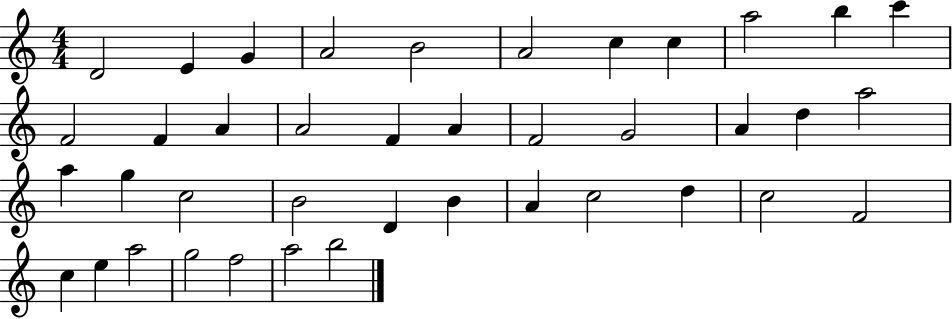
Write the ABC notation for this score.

X:1
T:
M:4/4
L:1/8
K:C
D4 E2 G2 | A4 B4 | A4 c2 c2 | a4 b2 c'2 |
F4 F2 A2 | A4 F2 A2 | F4 G4 | A2 d2 a4 |
a2 g2 c4 | B4 D2 B2 | A2 c4 d2 | c4 F4 |
c2 e2 a4 | g4 f4 | a4 b4 |]